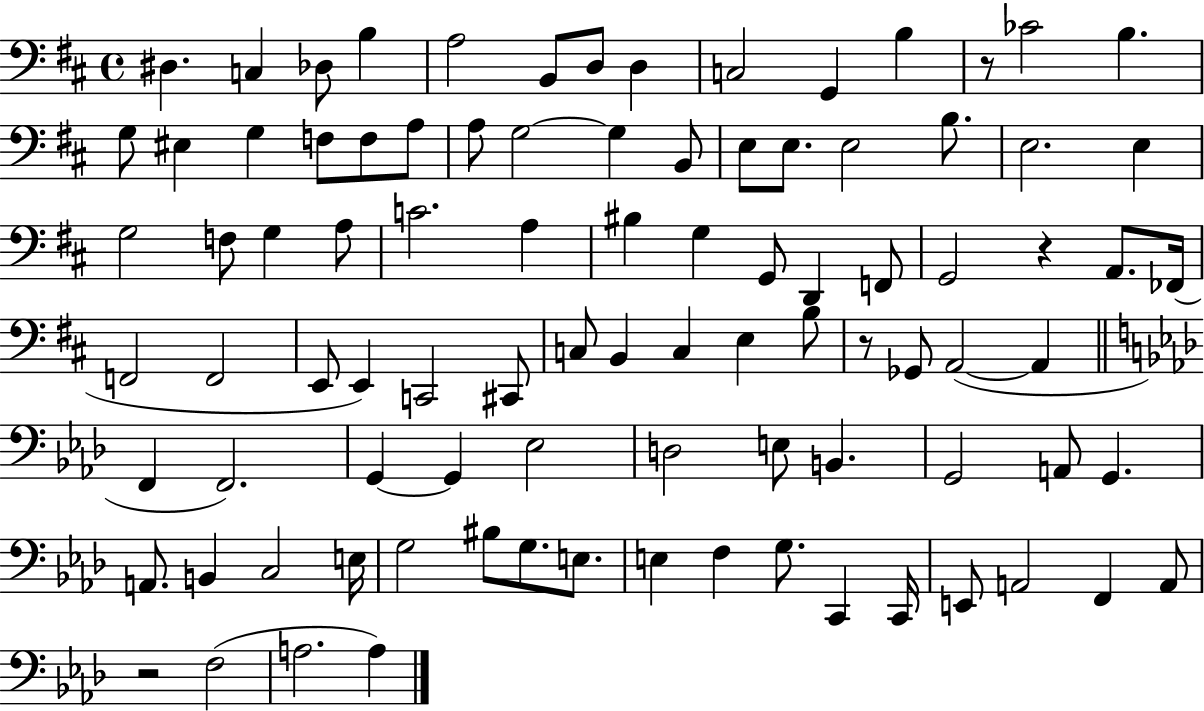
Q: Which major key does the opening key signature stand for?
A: D major